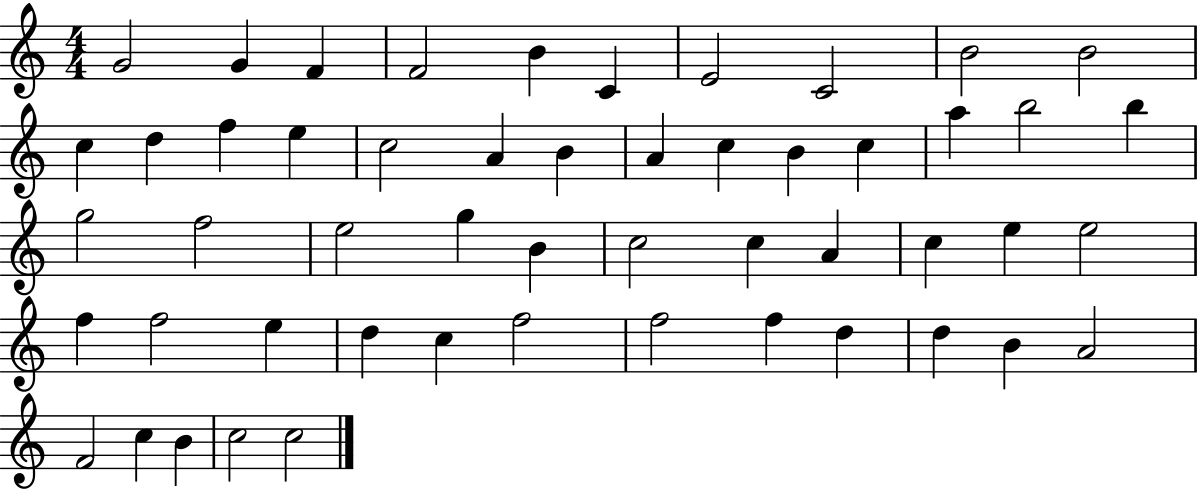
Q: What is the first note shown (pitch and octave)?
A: G4